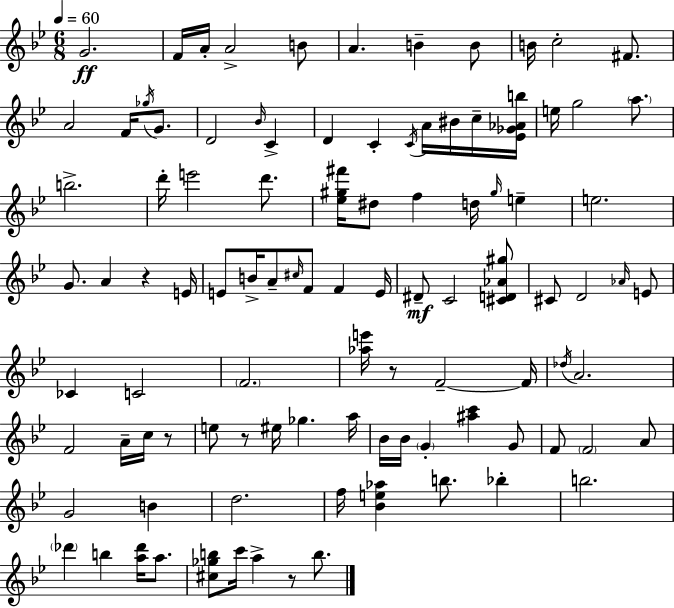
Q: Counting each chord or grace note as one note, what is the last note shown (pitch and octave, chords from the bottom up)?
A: B5